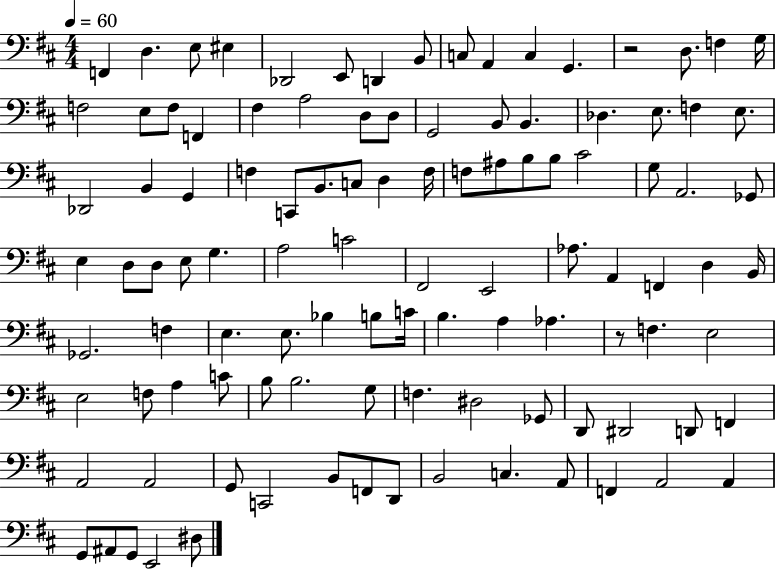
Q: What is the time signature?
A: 4/4